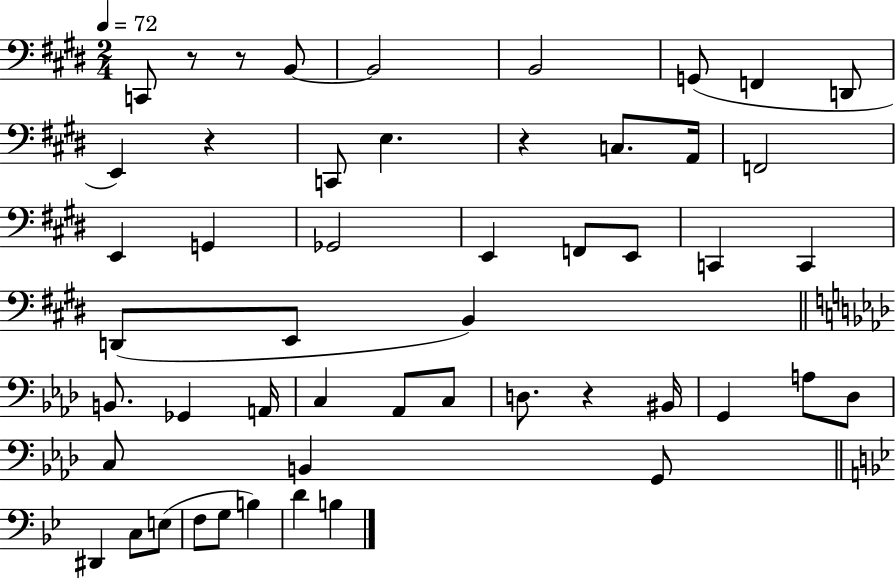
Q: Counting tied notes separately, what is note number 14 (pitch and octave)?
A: E2